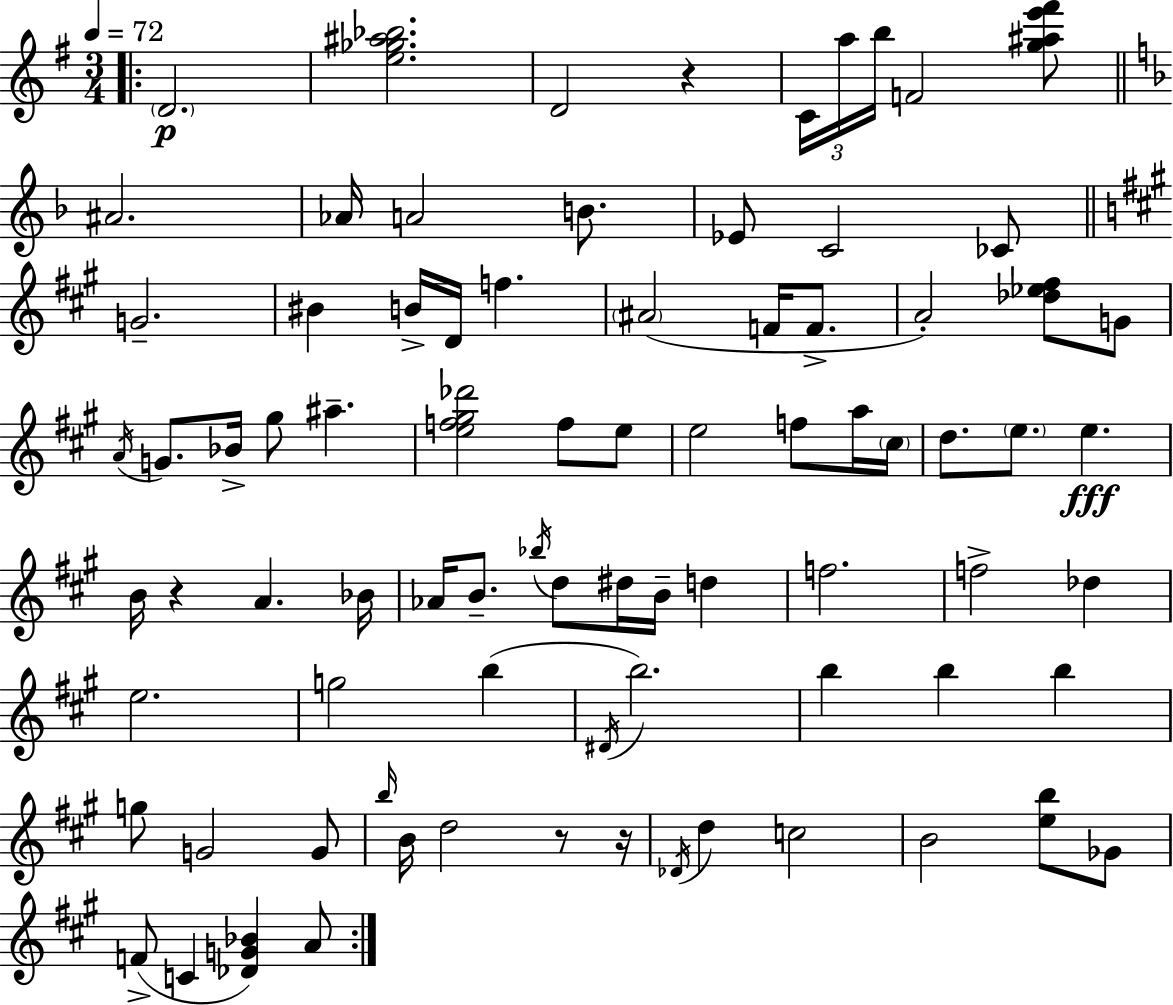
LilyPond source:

{
  \clef treble
  \numericTimeSignature
  \time 3/4
  \key g \major
  \tempo 4 = 72
  \repeat volta 2 { \bar ".|:" \parenthesize d'2.\p | <e'' ges'' ais'' bes''>2. | d'2 r4 | \tuplet 3/2 { c'16 a''16 b''16 } f'2 <g'' ais'' e''' fis'''>8 | \break \bar "||" \break \key d \minor ais'2. | aes'16 a'2 b'8. | ees'8 c'2 ces'8 | \bar "||" \break \key a \major g'2.-- | bis'4 b'16-> d'16 f''4. | \parenthesize ais'2( f'16 f'8.-> | a'2-.) <des'' ees'' fis''>8 g'8 | \break \acciaccatura { a'16 } g'8. bes'16-> gis''8 ais''4.-- | <e'' f'' gis'' des'''>2 f''8 e''8 | e''2 f''8 a''16 \parenthesize cis''16 | d''8. \parenthesize e''8. e''4.\fff | \break b'16 r4 a'4. bes'16 | aes'16 b'8.-- \acciaccatura { bes''16 } d''8 dis''16 b'16-- d''4 | f''2. | f''2-> des''4 | \break e''2. | g''2 b''4( | \acciaccatura { dis'16 } b''2.) | b''4 b''4 b''4 | \break g''8 g'2 g'8 | \grace { b''16 } b'16 d''2 r8 r16 | \acciaccatura { des'16 } d''4 c''2 | b'2 <e'' b''>8 ges'8 | \break f'8->( c'4 <des' g' bes'>4) a'8 | }
}